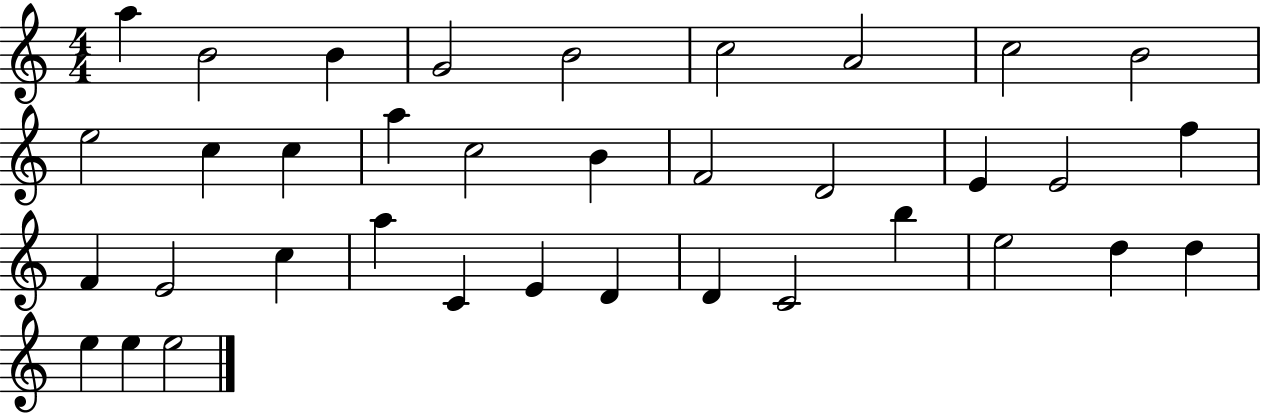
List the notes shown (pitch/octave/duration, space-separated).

A5/q B4/h B4/q G4/h B4/h C5/h A4/h C5/h B4/h E5/h C5/q C5/q A5/q C5/h B4/q F4/h D4/h E4/q E4/h F5/q F4/q E4/h C5/q A5/q C4/q E4/q D4/q D4/q C4/h B5/q E5/h D5/q D5/q E5/q E5/q E5/h